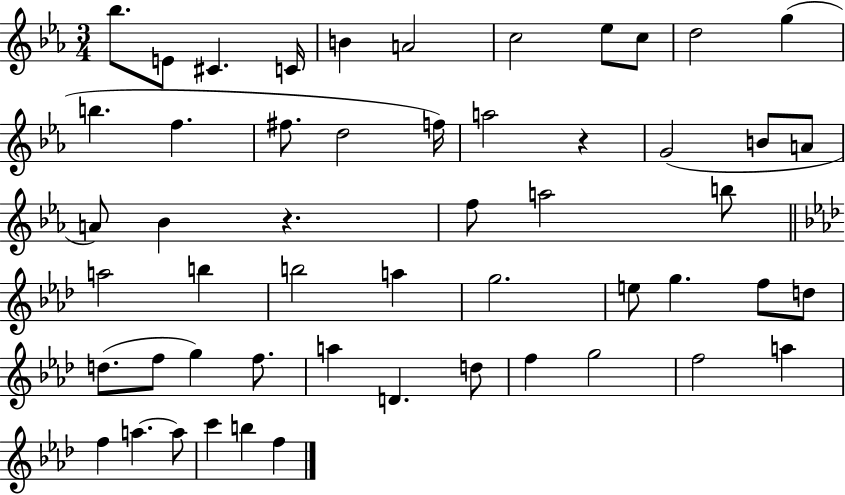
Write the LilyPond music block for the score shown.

{
  \clef treble
  \numericTimeSignature
  \time 3/4
  \key ees \major
  bes''8. e'8 cis'4. c'16 | b'4 a'2 | c''2 ees''8 c''8 | d''2 g''4( | \break b''4. f''4. | fis''8. d''2 f''16) | a''2 r4 | g'2( b'8 a'8 | \break a'8) bes'4 r4. | f''8 a''2 b''8 | \bar "||" \break \key f \minor a''2 b''4 | b''2 a''4 | g''2. | e''8 g''4. f''8 d''8 | \break d''8.( f''8 g''4) f''8. | a''4 d'4. d''8 | f''4 g''2 | f''2 a''4 | \break f''4 a''4.~ a''8 | c'''4 b''4 f''4 | \bar "|."
}